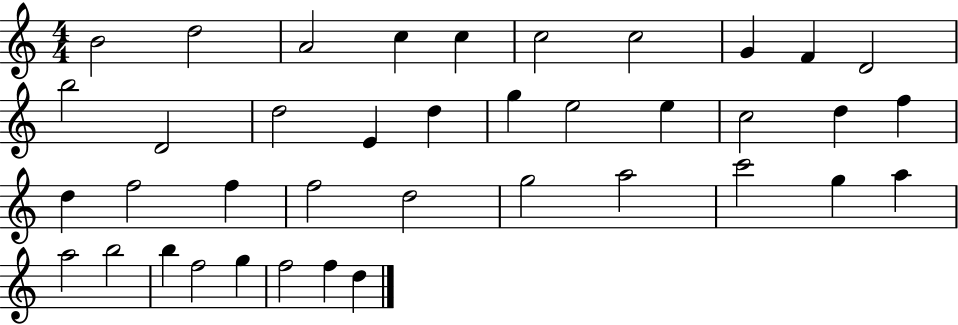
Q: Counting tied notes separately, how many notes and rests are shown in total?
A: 39